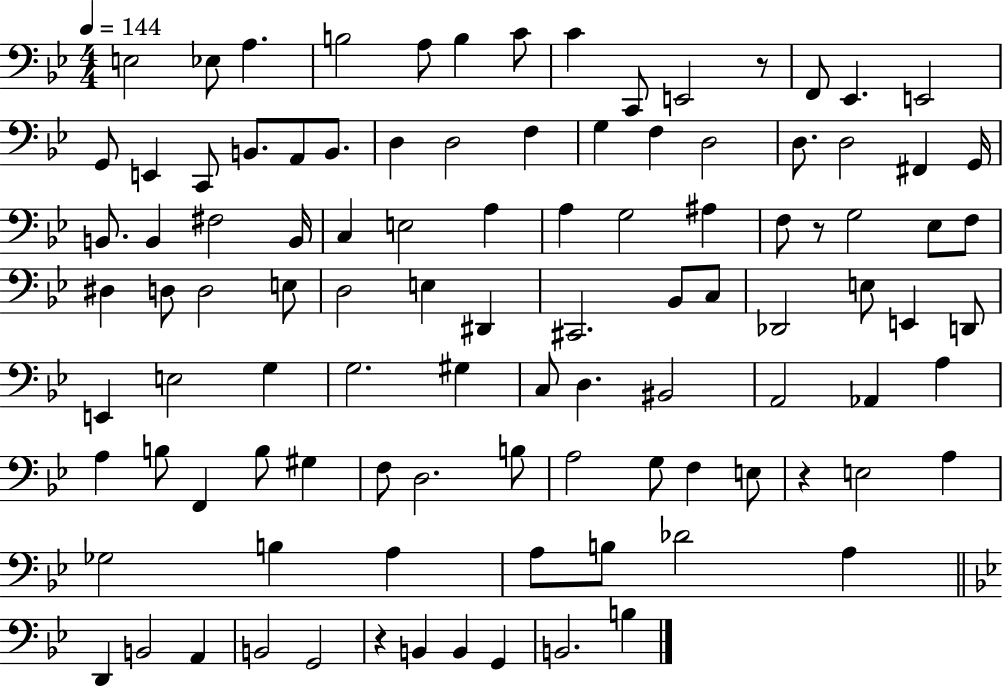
X:1
T:
M:4/4
L:1/8
Q:1/4=144
K:Bb clef=bass
=E,4 _E, A,3 | =B,4 A, =B,2 C | C2 C,, =E,,4 z | F,, E,,3 =E,,4 |
G,, =E,,2 C,, =B,,3/2 A,, =B,,3/2 | D,2 D,4 F,2 | G,2 F,2 D,4 | D,3/2 D,4 ^F,,2 G,,/2 |
=B,,3/2 =B,,2 ^F,4 =B,,/2 | C,2 =E,4 A,2 | A,2 G,4 ^A,2 | F, z G,4 E, F, |
^D,2 =D, =D,4 =E, | D,4 =E,2 ^D,,2 | ^C,,6 B,, =C, | _D,,4 =E, =E,,2 =D,, |
=E,,2 =E,4 G,2 | G,6 ^G,2 | C, D,3 ^B,,4 | A,,4 _A,,2 =A,2 |
A,2 =B, F,,2 =B, ^G,2 | F, D,6 =B, | A,4 G, F,2 =E, | z2 =E,4 A,2 |
_G,4 =B,2 A,2 | A, =B, _D4 A,2 ||
K:Bb clef=bass
D,,2 =B,,4 A,,2 | =B,,4 G,,4 | z2 =B,,2 =B,,2 G,,2 | =B,,6 =B,2 |]